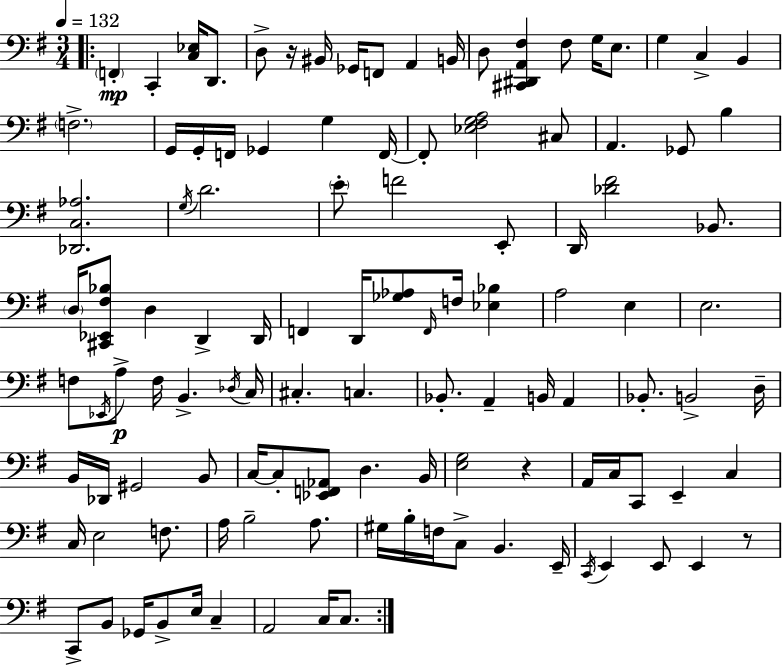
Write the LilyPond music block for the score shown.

{
  \clef bass
  \numericTimeSignature
  \time 3/4
  \key e \minor
  \tempo 4 = 132
  \repeat volta 2 { \bar ".|:" \parenthesize f,4-.\mp c,4-. <c ees>16 d,8. | d8-> r16 bis,16 ges,16 f,8 a,4 b,16 | d8 <cis, dis, a, fis>4 fis8 g16 e8. | g4 c4-> b,4 | \break \parenthesize f2.-> | g,16 g,16-. f,16 ges,4 g4 f,16~ | f,8-. <ees fis g a>2 cis8 | a,4. ges,8 b4 | \break <des, c aes>2. | \acciaccatura { g16 } d'2. | \parenthesize e'8-. f'2 e,8-. | d,16 <des' fis'>2 bes,8. | \break \parenthesize d16 <cis, ees, fis bes>8 d4 d,4-> d,16 | f,4 d,16 <ges aes>8 \grace { f,16 } f16 <ees bes>4 | a2 e4 | e2. | \break f8 \acciaccatura { ees,16 }\p a8-> f16 b,4.-> \acciaccatura { des16 } c16 | cis4.-. c4. | bes,8.-. a,4-- b,16 a,4 | bes,8.-. b,2-> d16-- | \break b,16 des,16 gis,2 b,8 | c16~ c8-. <ees, f, aes,>8 d4. b,16 | <e g>2 r4 | a,16 c16 c,8 e,4-- c4 | \break c16 e2 f8. | a16 b2-- a8. | gis16 b16-. f16 c8-> b,4. e,16-- | \acciaccatura { c,16 } e,4 e,8 e,4 r8 | \break c,8-> b,8 ges,16 b,8-> e16 c4-- | a,2 c16 c8. | }
}